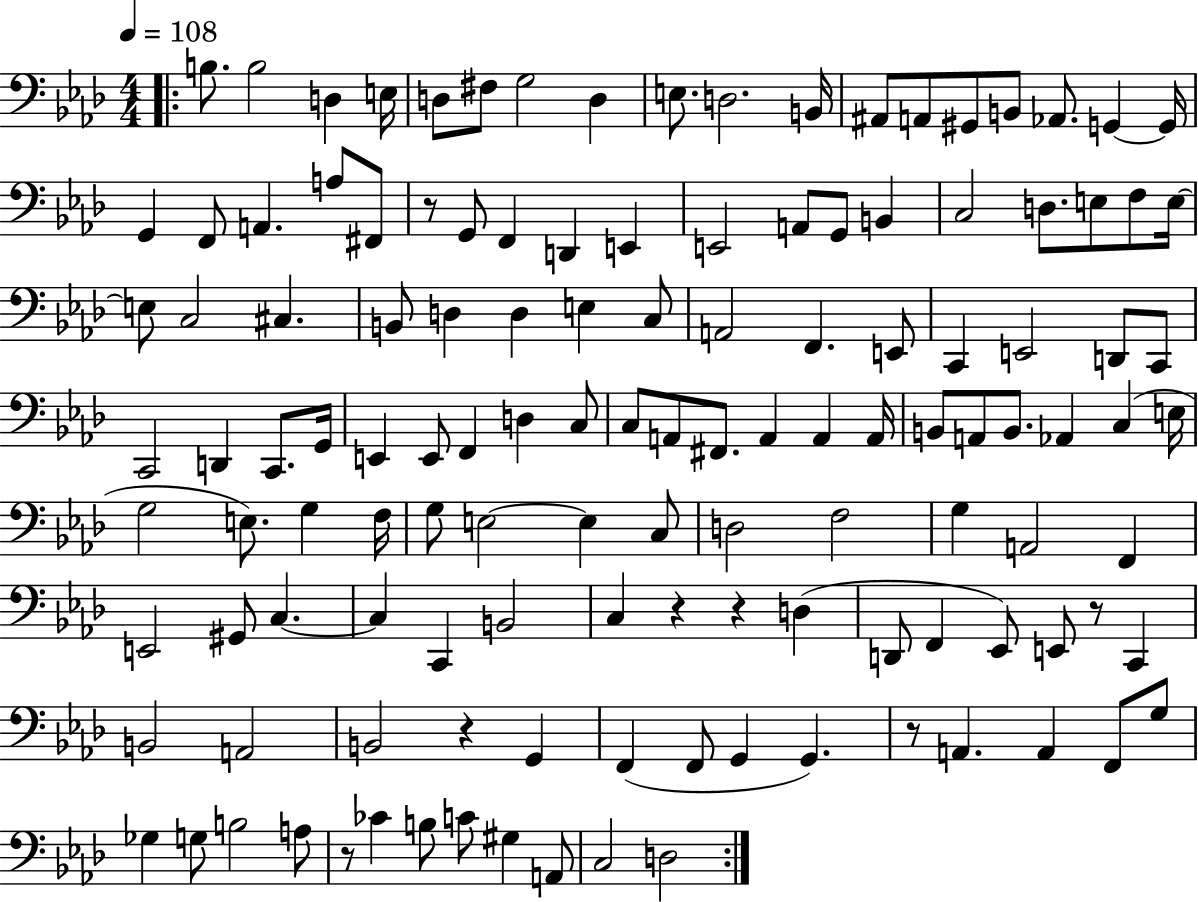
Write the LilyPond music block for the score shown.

{
  \clef bass
  \numericTimeSignature
  \time 4/4
  \key aes \major
  \tempo 4 = 108
  \repeat volta 2 { \bar ".|:" b8. b2 d4 e16 | d8 fis8 g2 d4 | e8. d2. b,16 | ais,8 a,8 gis,8 b,8 aes,8. g,4~ g,16 | \break g,4 f,8 a,4. a8 fis,8 | r8 g,8 f,4 d,4 e,4 | e,2 a,8 g,8 b,4 | c2 d8. e8 f8 e16~ | \break e8 c2 cis4. | b,8 d4 d4 e4 c8 | a,2 f,4. e,8 | c,4 e,2 d,8 c,8 | \break c,2 d,4 c,8. g,16 | e,4 e,8 f,4 d4 c8 | c8 a,8 fis,8. a,4 a,4 a,16 | b,8 a,8 b,8. aes,4 c4( e16 | \break g2 e8.) g4 f16 | g8 e2~ e4 c8 | d2 f2 | g4 a,2 f,4 | \break e,2 gis,8 c4.~ | c4 c,4 b,2 | c4 r4 r4 d4( | d,8 f,4 ees,8) e,8 r8 c,4 | \break b,2 a,2 | b,2 r4 g,4 | f,4( f,8 g,4 g,4.) | r8 a,4. a,4 f,8 g8 | \break ges4 g8 b2 a8 | r8 ces'4 b8 c'8 gis4 a,8 | c2 d2 | }
}